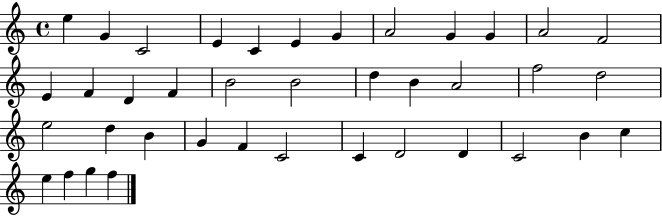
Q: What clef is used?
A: treble